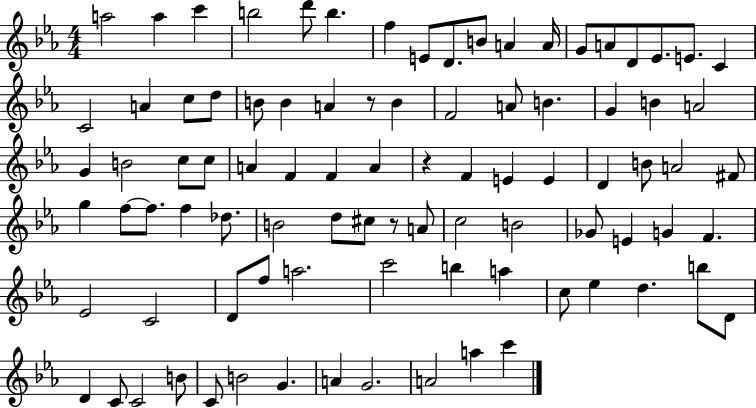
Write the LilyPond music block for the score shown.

{
  \clef treble
  \numericTimeSignature
  \time 4/4
  \key ees \major
  a''2 a''4 c'''4 | b''2 d'''8 b''4. | f''4 e'8 d'8. b'8 a'4 a'16 | g'8 a'8 d'8 ees'8. e'8. c'4 | \break c'2 a'4 c''8 d''8 | b'8 b'4 a'4 r8 b'4 | f'2 a'8 b'4. | g'4 b'4 a'2 | \break g'4 b'2 c''8 c''8 | a'4 f'4 f'4 a'4 | r4 f'4 e'4 e'4 | d'4 b'8 a'2 fis'8 | \break g''4 f''8~ f''8. f''4 des''8. | b'2 d''8 cis''8 r8 a'8 | c''2 b'2 | ges'8 e'4 g'4 f'4. | \break ees'2 c'2 | d'8 f''8 a''2. | c'''2 b''4 a''4 | c''8 ees''4 d''4. b''8 d'8 | \break d'4 c'8 c'2 b'8 | c'8 b'2 g'4. | a'4 g'2. | a'2 a''4 c'''4 | \break \bar "|."
}